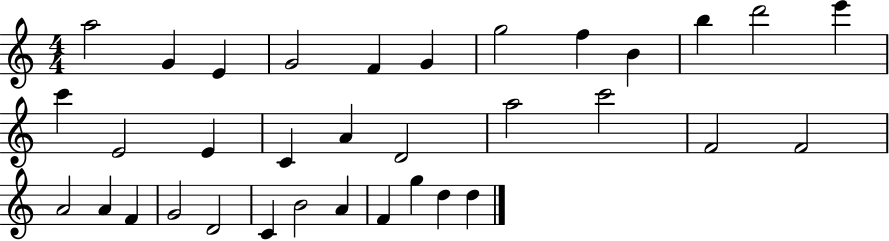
X:1
T:
M:4/4
L:1/8
K:C
a4 G2 E2 | G4 F2 G2 | g4 f2 B2 | b2 d'4 e'2 |
c'2 E4 E2 | C2 A2 D4 | a4 c'4 | F4 F4 |
A4 A2 F2 | G4 D4 | C2 B4 A2 | F2 g2 d2 d2 |]